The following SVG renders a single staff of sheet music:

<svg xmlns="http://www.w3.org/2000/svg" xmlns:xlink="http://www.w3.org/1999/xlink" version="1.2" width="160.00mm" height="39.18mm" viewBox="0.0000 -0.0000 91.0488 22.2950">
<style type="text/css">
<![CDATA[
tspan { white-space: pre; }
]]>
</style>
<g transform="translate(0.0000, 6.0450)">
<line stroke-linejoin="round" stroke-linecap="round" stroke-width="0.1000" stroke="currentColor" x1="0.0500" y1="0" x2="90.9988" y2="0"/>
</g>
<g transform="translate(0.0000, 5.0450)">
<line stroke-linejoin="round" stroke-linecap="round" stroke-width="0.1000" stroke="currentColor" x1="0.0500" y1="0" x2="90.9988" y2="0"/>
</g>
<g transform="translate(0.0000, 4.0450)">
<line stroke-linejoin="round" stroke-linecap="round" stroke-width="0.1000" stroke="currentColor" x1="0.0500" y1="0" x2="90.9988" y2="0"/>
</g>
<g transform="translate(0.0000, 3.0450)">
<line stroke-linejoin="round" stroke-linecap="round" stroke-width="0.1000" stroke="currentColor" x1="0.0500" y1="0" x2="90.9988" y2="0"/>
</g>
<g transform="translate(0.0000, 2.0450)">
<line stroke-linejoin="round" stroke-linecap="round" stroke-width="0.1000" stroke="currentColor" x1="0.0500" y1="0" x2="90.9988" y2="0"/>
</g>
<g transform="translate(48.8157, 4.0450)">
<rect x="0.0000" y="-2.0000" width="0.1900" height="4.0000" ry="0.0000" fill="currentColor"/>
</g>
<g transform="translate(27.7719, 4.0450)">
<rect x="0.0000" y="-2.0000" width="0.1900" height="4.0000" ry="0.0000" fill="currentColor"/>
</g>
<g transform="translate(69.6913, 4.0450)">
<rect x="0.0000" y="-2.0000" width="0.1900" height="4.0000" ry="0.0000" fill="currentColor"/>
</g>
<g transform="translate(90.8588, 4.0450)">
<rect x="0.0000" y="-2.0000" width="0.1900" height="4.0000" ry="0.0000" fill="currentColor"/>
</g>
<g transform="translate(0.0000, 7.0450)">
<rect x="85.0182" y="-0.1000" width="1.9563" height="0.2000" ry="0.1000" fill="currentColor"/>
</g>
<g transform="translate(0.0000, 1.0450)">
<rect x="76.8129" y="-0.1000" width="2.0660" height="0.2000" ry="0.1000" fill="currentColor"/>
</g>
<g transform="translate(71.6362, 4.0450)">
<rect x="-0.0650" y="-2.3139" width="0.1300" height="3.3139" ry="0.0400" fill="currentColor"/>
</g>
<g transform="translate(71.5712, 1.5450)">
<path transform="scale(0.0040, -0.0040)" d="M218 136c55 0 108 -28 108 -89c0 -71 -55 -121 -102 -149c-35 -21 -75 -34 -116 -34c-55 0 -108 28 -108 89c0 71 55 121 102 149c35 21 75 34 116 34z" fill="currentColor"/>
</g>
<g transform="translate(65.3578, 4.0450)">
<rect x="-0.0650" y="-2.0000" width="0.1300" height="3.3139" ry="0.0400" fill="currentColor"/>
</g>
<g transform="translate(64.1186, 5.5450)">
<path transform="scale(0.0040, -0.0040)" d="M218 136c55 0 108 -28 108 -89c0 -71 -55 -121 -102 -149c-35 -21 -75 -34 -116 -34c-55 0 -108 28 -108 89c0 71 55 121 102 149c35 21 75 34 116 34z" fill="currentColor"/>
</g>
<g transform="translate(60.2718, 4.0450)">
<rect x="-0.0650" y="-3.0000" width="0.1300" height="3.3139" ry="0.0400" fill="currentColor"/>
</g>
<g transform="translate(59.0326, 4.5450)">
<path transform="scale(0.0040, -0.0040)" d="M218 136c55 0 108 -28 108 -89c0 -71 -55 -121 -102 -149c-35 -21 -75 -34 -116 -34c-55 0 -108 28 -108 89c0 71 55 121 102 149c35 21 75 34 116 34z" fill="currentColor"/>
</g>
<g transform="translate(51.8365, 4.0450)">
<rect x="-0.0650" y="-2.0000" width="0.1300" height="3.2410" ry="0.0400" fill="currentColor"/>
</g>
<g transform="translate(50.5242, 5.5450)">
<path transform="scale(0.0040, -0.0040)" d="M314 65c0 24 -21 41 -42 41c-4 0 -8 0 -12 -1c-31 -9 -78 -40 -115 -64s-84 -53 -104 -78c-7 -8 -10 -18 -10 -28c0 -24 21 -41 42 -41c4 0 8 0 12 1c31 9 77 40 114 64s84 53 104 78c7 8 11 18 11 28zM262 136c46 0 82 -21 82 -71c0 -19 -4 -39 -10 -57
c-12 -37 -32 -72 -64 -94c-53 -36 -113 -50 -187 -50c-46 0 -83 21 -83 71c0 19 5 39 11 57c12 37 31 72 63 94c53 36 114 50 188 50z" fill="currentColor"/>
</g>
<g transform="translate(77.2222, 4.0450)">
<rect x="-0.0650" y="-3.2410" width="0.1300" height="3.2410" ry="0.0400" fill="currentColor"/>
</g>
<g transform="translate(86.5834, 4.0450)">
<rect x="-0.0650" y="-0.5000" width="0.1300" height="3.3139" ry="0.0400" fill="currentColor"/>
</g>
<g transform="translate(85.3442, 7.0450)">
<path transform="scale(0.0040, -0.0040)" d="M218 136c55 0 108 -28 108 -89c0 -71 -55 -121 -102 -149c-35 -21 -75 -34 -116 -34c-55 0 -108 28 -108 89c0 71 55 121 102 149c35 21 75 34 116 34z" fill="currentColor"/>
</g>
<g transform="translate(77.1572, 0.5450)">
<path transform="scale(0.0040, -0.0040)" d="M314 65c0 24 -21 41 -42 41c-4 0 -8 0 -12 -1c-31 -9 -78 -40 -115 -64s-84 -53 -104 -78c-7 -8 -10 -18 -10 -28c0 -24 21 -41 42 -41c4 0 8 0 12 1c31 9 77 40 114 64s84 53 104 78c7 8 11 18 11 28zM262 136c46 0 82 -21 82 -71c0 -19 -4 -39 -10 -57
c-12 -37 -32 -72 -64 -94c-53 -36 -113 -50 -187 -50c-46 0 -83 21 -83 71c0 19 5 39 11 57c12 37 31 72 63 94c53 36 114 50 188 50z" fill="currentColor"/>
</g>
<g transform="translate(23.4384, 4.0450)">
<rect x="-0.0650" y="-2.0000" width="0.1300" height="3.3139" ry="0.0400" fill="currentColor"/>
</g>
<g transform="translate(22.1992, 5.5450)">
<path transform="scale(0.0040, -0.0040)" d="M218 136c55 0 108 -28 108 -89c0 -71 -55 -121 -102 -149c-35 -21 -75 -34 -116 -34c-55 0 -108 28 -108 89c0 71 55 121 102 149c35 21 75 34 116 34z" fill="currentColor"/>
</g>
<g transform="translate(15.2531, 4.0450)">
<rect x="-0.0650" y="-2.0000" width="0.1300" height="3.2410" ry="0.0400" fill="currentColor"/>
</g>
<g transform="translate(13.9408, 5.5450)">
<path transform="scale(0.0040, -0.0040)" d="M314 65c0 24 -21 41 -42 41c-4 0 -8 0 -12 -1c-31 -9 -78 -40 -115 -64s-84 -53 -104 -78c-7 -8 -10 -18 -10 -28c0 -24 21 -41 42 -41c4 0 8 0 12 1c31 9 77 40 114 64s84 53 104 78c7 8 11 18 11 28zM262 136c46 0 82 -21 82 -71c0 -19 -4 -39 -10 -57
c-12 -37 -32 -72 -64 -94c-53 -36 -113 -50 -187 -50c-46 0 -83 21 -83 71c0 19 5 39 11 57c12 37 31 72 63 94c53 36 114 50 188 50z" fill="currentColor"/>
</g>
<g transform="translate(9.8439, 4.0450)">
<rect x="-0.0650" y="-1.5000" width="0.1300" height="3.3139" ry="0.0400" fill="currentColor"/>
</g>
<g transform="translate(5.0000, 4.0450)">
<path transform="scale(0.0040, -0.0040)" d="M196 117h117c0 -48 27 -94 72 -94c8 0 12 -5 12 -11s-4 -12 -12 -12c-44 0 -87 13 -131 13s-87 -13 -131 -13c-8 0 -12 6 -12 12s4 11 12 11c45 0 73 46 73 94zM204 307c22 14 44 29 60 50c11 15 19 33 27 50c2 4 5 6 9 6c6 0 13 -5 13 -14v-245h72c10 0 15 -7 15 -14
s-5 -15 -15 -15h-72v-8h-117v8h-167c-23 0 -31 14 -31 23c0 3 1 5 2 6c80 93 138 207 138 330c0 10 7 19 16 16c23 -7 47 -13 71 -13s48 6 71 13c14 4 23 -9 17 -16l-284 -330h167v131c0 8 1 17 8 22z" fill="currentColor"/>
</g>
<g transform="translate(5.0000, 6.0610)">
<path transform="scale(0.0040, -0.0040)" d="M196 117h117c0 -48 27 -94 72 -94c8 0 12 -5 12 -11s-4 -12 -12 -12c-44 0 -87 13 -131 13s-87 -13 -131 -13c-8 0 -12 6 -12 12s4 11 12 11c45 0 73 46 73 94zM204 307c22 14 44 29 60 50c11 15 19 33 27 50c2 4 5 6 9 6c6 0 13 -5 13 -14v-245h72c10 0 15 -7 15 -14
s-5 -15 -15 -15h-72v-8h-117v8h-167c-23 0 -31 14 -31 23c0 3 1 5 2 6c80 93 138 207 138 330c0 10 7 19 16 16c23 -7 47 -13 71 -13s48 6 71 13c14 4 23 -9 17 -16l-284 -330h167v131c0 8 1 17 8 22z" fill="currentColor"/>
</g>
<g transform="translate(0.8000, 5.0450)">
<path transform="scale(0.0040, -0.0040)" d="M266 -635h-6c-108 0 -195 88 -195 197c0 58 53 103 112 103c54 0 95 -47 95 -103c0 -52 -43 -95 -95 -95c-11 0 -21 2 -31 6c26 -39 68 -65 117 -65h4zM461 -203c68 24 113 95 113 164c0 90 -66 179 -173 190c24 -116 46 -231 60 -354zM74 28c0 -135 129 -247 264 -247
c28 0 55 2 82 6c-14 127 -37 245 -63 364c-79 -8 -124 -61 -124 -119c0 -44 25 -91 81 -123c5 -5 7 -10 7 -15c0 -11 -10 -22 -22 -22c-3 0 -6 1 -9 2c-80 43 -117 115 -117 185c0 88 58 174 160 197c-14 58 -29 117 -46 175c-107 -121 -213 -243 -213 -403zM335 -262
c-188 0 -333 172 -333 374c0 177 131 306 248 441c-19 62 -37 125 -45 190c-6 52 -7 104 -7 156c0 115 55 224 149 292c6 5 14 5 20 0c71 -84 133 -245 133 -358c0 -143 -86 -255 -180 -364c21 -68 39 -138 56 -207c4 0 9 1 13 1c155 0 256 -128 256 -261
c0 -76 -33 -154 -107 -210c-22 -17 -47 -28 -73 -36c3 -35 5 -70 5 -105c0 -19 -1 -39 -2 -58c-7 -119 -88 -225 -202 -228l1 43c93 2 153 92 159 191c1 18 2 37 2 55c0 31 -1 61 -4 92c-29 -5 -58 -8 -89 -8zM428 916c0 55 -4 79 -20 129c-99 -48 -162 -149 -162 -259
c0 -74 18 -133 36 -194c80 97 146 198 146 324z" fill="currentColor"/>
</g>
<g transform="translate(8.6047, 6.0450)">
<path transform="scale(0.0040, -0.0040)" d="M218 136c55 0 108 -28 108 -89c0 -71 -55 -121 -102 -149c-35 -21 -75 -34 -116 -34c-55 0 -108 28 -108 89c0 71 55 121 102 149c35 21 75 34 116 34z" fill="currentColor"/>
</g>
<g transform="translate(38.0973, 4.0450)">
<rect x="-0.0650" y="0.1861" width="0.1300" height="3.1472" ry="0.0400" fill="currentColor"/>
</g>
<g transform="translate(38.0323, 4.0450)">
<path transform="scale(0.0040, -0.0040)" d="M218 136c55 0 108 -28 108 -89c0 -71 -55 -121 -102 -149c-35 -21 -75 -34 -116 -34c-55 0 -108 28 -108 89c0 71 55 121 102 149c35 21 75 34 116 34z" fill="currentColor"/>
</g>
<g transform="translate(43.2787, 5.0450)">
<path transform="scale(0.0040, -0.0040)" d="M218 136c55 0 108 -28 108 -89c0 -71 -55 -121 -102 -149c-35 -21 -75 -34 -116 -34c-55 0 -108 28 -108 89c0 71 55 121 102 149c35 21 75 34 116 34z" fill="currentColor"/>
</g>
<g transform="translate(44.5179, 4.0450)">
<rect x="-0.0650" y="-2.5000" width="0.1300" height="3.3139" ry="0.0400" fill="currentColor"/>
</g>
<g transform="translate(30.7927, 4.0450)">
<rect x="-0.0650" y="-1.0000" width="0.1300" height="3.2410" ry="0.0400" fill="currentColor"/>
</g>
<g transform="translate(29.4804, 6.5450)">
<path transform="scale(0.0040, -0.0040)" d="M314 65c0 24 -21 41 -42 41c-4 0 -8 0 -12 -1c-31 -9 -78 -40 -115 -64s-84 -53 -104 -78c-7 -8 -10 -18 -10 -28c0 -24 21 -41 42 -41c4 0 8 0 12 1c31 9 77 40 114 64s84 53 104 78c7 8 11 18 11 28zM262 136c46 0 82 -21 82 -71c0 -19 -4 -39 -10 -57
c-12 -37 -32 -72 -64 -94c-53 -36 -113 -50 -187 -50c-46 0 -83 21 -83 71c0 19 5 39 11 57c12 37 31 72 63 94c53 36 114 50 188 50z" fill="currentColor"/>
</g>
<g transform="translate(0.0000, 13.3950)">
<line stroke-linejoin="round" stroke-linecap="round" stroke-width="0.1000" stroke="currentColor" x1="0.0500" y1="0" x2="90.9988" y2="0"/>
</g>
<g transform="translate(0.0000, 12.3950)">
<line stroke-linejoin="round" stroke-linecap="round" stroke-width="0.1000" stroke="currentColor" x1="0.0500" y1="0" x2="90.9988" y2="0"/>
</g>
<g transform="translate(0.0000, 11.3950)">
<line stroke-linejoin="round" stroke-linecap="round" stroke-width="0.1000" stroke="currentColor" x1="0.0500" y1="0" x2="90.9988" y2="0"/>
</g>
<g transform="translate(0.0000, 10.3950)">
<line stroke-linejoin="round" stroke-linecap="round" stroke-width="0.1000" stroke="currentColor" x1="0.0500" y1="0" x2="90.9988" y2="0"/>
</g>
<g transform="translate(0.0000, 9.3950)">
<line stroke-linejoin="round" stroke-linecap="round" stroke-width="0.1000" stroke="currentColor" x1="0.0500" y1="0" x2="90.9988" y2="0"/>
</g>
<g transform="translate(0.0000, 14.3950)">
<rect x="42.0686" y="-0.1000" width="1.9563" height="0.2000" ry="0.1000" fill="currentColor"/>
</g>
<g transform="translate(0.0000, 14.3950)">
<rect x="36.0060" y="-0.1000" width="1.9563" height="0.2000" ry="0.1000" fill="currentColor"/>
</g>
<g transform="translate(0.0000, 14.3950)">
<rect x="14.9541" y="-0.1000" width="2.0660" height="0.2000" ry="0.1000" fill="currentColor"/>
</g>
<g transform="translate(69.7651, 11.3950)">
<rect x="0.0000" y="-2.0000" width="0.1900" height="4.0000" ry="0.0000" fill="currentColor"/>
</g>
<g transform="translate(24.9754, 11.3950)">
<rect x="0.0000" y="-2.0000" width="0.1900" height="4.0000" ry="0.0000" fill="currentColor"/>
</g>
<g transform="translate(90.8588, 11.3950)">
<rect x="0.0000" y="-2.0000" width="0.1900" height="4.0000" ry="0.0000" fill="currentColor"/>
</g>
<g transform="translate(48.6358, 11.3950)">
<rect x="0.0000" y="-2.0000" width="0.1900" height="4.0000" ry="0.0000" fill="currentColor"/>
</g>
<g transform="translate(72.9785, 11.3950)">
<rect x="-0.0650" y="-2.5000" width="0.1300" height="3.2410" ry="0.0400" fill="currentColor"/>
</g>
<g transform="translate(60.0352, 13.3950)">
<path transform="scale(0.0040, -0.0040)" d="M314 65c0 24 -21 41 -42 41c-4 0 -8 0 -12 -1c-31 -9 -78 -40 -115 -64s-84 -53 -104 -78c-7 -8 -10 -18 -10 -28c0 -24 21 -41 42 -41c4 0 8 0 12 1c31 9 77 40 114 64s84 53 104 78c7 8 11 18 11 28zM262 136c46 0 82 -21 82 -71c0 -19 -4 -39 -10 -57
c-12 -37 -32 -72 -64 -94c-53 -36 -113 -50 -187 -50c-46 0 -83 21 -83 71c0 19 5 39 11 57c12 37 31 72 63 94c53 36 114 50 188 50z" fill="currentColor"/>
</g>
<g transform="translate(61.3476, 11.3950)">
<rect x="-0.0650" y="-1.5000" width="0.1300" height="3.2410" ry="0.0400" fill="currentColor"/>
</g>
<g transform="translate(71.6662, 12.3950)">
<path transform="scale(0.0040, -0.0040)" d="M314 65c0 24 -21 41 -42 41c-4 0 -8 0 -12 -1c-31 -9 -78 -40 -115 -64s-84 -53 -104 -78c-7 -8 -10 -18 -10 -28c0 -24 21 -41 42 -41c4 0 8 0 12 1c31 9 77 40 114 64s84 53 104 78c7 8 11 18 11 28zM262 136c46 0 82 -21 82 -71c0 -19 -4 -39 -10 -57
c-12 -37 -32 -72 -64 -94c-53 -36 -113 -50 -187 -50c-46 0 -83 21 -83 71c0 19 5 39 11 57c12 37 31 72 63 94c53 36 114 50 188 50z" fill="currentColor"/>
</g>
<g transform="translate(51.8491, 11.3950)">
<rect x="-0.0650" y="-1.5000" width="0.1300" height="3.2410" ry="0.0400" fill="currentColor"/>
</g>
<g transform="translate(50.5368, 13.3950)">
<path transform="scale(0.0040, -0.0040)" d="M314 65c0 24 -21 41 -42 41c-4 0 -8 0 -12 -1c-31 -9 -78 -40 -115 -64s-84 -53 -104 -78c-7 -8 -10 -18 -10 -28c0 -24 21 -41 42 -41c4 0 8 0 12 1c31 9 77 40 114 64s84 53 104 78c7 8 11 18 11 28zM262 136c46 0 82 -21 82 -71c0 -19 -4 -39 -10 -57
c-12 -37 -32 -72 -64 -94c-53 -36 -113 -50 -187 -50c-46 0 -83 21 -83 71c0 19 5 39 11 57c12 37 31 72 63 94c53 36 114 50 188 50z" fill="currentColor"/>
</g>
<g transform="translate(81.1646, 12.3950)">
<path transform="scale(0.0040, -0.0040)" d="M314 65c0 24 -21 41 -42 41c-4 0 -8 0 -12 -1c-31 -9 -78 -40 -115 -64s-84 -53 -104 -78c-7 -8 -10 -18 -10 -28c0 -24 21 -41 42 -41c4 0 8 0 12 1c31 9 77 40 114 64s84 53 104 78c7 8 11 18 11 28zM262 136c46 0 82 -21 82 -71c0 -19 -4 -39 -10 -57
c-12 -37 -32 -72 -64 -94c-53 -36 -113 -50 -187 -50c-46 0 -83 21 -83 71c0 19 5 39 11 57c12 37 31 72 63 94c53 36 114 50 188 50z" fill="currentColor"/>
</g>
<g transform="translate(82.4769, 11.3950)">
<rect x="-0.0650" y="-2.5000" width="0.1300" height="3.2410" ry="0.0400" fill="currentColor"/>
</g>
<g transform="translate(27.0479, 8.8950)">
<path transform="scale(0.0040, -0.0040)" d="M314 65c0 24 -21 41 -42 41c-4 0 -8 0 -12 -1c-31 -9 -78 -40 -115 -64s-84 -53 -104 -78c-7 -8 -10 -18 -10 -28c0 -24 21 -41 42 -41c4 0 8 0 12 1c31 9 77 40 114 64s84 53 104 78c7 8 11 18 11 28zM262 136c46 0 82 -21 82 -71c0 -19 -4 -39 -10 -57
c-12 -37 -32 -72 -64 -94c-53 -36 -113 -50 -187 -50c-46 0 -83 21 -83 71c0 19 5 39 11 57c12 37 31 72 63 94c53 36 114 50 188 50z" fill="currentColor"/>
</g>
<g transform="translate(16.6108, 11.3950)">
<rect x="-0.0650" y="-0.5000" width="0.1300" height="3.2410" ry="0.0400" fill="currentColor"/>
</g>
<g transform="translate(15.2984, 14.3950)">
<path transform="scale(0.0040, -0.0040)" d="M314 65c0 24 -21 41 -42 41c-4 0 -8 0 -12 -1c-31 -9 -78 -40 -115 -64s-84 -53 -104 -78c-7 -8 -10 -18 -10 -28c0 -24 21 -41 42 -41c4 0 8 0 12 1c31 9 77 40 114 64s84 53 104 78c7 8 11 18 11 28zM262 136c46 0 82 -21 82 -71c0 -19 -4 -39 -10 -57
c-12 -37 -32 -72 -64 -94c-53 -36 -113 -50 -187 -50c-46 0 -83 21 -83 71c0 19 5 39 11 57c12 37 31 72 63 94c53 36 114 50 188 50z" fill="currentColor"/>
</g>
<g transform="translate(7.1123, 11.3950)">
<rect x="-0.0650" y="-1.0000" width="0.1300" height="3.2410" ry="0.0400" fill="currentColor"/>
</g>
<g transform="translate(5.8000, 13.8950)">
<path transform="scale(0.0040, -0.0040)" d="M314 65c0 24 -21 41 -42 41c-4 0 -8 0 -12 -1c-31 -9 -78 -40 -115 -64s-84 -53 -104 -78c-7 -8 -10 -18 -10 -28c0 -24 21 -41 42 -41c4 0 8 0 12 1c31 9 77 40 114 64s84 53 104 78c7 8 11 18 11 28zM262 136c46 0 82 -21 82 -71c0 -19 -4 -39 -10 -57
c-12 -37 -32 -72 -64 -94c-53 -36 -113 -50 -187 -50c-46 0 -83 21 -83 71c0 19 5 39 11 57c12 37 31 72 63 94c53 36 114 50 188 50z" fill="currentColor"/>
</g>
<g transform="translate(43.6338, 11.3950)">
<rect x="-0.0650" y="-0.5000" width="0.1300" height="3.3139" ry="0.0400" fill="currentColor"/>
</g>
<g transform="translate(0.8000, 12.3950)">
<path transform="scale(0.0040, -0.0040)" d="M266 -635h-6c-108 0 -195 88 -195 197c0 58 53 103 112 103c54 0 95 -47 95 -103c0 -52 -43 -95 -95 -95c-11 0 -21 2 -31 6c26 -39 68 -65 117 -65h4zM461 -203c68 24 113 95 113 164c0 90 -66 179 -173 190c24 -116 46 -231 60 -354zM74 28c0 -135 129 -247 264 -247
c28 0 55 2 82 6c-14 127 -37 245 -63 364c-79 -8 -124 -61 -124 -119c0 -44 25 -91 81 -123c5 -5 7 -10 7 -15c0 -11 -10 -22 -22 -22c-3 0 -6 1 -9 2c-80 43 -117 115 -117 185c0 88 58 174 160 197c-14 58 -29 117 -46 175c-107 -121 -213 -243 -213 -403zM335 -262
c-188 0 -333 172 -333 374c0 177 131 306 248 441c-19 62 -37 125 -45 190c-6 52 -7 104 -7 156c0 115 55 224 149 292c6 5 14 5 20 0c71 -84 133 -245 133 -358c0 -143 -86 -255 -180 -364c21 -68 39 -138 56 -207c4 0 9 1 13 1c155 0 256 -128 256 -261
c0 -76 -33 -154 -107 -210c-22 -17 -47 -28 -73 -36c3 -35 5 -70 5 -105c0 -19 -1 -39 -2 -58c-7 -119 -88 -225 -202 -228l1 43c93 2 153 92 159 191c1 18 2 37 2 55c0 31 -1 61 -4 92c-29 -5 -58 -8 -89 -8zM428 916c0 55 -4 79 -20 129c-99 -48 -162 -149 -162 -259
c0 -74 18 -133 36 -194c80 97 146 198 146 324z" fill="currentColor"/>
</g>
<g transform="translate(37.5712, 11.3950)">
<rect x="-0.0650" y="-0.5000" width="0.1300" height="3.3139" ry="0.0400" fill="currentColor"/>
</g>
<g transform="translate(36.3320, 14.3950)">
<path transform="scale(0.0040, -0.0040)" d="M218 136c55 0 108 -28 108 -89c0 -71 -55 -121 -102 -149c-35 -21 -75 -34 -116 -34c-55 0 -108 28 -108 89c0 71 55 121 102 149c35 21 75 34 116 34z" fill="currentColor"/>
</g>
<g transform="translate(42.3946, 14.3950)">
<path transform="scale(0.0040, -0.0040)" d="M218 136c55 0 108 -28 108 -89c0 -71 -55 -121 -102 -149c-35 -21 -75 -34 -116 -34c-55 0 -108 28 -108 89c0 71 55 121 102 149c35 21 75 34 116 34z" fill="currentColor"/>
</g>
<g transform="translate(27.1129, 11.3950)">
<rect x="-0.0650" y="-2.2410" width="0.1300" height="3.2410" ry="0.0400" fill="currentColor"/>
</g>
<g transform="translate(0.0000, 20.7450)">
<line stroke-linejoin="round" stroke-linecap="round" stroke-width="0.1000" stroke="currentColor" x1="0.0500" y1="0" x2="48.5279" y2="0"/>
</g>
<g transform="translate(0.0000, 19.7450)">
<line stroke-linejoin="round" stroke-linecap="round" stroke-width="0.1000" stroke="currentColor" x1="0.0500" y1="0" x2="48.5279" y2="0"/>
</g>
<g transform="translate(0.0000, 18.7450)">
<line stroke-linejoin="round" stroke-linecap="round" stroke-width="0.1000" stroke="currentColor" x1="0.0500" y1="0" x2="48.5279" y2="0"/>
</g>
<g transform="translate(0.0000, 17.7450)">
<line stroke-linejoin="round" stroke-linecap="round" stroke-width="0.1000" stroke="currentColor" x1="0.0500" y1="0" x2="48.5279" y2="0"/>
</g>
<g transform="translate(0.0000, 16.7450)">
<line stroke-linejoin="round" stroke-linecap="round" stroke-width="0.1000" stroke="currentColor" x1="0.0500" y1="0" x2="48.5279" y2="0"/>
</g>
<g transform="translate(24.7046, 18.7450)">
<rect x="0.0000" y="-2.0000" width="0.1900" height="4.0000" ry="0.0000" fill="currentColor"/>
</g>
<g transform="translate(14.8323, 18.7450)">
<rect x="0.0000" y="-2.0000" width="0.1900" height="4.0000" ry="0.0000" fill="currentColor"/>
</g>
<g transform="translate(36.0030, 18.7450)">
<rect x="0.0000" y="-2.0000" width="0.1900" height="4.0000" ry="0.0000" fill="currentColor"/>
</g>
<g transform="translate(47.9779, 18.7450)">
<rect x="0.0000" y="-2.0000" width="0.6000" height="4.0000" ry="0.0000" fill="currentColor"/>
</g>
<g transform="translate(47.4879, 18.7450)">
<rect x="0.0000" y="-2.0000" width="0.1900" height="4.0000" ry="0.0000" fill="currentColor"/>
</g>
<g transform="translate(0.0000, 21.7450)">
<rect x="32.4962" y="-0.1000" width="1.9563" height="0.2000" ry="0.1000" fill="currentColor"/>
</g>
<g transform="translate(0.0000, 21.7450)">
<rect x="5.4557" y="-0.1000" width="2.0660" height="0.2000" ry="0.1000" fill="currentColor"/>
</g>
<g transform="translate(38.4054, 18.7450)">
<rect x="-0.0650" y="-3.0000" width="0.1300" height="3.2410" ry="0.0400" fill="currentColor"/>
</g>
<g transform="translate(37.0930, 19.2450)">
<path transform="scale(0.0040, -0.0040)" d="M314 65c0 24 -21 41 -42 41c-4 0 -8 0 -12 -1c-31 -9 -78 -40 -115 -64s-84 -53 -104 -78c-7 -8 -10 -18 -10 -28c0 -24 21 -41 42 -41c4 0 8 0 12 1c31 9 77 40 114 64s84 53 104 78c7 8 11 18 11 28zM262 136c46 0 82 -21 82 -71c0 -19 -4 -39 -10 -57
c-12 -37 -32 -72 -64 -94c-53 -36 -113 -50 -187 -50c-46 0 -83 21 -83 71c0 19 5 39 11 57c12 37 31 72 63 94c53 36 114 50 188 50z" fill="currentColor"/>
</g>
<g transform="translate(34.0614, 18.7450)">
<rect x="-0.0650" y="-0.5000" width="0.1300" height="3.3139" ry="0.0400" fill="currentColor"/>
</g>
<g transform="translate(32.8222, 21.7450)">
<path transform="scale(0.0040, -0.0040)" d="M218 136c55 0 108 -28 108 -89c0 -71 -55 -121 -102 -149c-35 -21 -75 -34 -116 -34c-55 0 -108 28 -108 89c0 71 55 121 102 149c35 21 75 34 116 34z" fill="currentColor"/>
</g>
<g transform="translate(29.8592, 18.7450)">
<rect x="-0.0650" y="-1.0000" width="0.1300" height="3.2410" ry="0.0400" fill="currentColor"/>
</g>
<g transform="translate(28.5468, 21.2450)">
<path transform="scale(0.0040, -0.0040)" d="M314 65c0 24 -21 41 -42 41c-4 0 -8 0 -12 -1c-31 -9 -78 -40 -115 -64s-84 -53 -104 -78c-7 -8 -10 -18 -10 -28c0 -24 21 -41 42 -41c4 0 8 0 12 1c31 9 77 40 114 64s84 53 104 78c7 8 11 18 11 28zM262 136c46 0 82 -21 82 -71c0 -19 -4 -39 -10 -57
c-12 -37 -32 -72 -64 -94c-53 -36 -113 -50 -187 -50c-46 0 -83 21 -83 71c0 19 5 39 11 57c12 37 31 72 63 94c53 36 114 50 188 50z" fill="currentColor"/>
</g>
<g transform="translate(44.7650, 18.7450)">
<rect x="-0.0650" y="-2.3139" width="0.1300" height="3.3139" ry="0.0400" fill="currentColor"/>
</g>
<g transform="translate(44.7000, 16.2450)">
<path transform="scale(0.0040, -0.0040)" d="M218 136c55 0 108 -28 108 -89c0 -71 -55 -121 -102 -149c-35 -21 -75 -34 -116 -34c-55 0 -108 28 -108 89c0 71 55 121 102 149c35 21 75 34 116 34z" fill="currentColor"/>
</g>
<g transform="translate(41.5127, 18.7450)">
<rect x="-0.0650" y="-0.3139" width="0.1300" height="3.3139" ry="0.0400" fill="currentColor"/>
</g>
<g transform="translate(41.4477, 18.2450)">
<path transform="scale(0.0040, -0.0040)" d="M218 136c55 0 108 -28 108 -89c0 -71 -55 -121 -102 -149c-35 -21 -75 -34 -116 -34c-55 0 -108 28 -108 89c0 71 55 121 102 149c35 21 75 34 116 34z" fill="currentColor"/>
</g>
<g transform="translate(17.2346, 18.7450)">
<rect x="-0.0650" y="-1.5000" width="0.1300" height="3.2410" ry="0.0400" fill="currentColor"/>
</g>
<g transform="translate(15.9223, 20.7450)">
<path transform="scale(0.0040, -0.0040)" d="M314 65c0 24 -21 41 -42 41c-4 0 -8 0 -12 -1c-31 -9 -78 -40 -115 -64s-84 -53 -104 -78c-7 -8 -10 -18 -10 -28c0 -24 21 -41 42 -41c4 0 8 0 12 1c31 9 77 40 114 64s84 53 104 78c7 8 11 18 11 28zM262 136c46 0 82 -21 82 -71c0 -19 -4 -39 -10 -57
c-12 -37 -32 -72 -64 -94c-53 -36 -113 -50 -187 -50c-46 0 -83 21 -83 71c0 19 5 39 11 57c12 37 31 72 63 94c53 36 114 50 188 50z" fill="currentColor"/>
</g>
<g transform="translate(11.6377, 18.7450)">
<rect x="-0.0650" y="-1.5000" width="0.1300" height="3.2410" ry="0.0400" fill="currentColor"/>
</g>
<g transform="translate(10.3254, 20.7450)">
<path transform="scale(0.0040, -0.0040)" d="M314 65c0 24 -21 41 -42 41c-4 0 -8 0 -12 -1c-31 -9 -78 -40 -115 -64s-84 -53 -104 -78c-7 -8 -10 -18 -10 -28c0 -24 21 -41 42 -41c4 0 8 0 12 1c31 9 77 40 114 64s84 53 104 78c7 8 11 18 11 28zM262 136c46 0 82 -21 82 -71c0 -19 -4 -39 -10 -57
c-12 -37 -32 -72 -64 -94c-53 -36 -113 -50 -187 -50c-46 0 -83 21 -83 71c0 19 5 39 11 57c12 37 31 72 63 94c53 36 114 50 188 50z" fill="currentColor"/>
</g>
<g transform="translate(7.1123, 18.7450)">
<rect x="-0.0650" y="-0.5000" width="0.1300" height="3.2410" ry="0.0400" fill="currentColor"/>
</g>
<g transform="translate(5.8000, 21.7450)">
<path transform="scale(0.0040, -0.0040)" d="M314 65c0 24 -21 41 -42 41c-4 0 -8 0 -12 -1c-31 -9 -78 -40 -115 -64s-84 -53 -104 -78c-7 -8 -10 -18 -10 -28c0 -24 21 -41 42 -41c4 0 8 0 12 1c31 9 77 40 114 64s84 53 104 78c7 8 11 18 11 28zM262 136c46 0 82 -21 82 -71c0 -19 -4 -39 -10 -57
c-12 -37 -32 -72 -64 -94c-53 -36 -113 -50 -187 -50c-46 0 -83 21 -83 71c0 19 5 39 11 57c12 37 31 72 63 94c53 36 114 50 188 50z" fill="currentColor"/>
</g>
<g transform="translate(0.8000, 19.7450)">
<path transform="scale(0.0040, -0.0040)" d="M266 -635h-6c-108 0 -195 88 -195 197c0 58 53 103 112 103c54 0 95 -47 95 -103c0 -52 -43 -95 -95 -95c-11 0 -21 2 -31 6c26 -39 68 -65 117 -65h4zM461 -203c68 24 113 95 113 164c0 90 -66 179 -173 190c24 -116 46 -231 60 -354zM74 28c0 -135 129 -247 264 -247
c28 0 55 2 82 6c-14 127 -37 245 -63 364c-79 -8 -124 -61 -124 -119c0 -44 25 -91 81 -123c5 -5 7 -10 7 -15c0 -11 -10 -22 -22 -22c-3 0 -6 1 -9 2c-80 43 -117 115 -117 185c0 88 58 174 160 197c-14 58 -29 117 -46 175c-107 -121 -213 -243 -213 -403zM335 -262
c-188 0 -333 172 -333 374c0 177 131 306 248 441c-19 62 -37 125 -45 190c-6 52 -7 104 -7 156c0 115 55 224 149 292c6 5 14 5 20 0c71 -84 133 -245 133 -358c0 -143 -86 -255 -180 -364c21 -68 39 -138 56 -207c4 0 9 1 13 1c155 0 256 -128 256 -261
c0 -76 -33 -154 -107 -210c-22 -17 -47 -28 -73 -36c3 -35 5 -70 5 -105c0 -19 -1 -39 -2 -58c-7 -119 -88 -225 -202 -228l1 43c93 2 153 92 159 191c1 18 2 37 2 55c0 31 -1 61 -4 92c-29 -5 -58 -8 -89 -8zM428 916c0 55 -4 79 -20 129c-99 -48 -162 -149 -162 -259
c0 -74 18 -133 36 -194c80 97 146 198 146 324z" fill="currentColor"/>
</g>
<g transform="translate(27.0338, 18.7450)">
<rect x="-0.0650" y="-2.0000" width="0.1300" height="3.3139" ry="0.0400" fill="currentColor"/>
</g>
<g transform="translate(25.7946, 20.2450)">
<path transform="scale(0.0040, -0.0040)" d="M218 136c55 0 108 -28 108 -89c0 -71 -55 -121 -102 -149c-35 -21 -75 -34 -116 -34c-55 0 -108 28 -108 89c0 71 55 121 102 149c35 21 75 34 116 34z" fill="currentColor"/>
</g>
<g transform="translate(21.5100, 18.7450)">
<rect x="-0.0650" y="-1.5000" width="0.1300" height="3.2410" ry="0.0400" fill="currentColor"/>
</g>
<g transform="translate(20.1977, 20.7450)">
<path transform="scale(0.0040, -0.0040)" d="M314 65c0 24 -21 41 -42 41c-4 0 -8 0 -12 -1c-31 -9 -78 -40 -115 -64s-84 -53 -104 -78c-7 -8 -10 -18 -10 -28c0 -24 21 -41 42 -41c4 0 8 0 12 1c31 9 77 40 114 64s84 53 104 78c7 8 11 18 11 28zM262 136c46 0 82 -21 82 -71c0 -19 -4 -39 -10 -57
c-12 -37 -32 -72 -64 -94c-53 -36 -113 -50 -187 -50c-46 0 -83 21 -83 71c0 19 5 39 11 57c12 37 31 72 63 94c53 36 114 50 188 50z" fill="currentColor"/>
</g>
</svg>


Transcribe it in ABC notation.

X:1
T:
M:4/4
L:1/8
K:C
E2 F4 F2 | D4 B2 G2 | F4 A2 F2 | g2 b4 C2 |
D4 C4 | g4 C2 C2 | E4 E4 | G4 G4 |
C4 E4 | E4 E4 | F2 D4 C2 | A4 c2 g2 |]